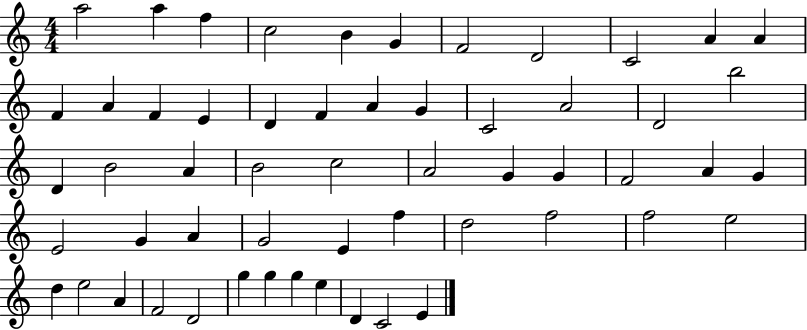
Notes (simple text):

A5/h A5/q F5/q C5/h B4/q G4/q F4/h D4/h C4/h A4/q A4/q F4/q A4/q F4/q E4/q D4/q F4/q A4/q G4/q C4/h A4/h D4/h B5/h D4/q B4/h A4/q B4/h C5/h A4/h G4/q G4/q F4/h A4/q G4/q E4/h G4/q A4/q G4/h E4/q F5/q D5/h F5/h F5/h E5/h D5/q E5/h A4/q F4/h D4/h G5/q G5/q G5/q E5/q D4/q C4/h E4/q